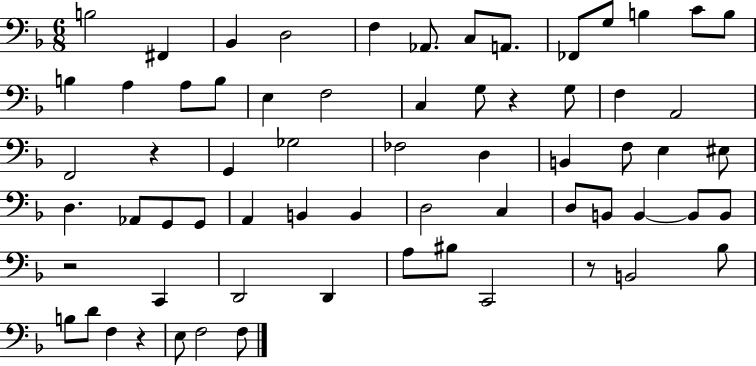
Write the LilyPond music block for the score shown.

{
  \clef bass
  \numericTimeSignature
  \time 6/8
  \key f \major
  b2 fis,4 | bes,4 d2 | f4 aes,8. c8 a,8. | fes,8 g8 b4 c'8 b8 | \break b4 a4 a8 b8 | e4 f2 | c4 g8 r4 g8 | f4 a,2 | \break f,2 r4 | g,4 ges2 | fes2 d4 | b,4 f8 e4 eis8 | \break d4. aes,8 g,8 g,8 | a,4 b,4 b,4 | d2 c4 | d8 b,8 b,4~ b,8 b,8 | \break r2 c,4 | d,2 d,4 | a8 bis8 c,2 | r8 b,2 bes8 | \break b8 d'8 f4 r4 | e8 f2 f8 | \bar "|."
}